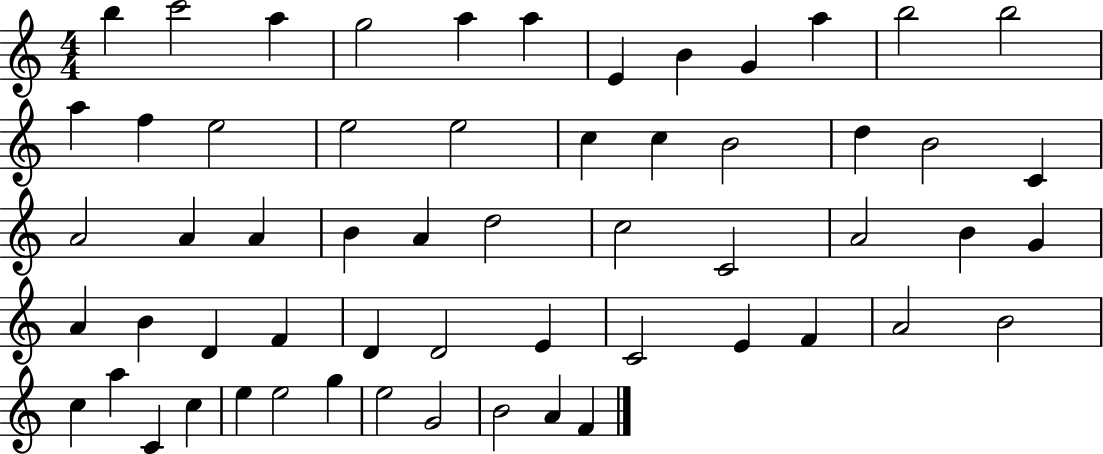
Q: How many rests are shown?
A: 0